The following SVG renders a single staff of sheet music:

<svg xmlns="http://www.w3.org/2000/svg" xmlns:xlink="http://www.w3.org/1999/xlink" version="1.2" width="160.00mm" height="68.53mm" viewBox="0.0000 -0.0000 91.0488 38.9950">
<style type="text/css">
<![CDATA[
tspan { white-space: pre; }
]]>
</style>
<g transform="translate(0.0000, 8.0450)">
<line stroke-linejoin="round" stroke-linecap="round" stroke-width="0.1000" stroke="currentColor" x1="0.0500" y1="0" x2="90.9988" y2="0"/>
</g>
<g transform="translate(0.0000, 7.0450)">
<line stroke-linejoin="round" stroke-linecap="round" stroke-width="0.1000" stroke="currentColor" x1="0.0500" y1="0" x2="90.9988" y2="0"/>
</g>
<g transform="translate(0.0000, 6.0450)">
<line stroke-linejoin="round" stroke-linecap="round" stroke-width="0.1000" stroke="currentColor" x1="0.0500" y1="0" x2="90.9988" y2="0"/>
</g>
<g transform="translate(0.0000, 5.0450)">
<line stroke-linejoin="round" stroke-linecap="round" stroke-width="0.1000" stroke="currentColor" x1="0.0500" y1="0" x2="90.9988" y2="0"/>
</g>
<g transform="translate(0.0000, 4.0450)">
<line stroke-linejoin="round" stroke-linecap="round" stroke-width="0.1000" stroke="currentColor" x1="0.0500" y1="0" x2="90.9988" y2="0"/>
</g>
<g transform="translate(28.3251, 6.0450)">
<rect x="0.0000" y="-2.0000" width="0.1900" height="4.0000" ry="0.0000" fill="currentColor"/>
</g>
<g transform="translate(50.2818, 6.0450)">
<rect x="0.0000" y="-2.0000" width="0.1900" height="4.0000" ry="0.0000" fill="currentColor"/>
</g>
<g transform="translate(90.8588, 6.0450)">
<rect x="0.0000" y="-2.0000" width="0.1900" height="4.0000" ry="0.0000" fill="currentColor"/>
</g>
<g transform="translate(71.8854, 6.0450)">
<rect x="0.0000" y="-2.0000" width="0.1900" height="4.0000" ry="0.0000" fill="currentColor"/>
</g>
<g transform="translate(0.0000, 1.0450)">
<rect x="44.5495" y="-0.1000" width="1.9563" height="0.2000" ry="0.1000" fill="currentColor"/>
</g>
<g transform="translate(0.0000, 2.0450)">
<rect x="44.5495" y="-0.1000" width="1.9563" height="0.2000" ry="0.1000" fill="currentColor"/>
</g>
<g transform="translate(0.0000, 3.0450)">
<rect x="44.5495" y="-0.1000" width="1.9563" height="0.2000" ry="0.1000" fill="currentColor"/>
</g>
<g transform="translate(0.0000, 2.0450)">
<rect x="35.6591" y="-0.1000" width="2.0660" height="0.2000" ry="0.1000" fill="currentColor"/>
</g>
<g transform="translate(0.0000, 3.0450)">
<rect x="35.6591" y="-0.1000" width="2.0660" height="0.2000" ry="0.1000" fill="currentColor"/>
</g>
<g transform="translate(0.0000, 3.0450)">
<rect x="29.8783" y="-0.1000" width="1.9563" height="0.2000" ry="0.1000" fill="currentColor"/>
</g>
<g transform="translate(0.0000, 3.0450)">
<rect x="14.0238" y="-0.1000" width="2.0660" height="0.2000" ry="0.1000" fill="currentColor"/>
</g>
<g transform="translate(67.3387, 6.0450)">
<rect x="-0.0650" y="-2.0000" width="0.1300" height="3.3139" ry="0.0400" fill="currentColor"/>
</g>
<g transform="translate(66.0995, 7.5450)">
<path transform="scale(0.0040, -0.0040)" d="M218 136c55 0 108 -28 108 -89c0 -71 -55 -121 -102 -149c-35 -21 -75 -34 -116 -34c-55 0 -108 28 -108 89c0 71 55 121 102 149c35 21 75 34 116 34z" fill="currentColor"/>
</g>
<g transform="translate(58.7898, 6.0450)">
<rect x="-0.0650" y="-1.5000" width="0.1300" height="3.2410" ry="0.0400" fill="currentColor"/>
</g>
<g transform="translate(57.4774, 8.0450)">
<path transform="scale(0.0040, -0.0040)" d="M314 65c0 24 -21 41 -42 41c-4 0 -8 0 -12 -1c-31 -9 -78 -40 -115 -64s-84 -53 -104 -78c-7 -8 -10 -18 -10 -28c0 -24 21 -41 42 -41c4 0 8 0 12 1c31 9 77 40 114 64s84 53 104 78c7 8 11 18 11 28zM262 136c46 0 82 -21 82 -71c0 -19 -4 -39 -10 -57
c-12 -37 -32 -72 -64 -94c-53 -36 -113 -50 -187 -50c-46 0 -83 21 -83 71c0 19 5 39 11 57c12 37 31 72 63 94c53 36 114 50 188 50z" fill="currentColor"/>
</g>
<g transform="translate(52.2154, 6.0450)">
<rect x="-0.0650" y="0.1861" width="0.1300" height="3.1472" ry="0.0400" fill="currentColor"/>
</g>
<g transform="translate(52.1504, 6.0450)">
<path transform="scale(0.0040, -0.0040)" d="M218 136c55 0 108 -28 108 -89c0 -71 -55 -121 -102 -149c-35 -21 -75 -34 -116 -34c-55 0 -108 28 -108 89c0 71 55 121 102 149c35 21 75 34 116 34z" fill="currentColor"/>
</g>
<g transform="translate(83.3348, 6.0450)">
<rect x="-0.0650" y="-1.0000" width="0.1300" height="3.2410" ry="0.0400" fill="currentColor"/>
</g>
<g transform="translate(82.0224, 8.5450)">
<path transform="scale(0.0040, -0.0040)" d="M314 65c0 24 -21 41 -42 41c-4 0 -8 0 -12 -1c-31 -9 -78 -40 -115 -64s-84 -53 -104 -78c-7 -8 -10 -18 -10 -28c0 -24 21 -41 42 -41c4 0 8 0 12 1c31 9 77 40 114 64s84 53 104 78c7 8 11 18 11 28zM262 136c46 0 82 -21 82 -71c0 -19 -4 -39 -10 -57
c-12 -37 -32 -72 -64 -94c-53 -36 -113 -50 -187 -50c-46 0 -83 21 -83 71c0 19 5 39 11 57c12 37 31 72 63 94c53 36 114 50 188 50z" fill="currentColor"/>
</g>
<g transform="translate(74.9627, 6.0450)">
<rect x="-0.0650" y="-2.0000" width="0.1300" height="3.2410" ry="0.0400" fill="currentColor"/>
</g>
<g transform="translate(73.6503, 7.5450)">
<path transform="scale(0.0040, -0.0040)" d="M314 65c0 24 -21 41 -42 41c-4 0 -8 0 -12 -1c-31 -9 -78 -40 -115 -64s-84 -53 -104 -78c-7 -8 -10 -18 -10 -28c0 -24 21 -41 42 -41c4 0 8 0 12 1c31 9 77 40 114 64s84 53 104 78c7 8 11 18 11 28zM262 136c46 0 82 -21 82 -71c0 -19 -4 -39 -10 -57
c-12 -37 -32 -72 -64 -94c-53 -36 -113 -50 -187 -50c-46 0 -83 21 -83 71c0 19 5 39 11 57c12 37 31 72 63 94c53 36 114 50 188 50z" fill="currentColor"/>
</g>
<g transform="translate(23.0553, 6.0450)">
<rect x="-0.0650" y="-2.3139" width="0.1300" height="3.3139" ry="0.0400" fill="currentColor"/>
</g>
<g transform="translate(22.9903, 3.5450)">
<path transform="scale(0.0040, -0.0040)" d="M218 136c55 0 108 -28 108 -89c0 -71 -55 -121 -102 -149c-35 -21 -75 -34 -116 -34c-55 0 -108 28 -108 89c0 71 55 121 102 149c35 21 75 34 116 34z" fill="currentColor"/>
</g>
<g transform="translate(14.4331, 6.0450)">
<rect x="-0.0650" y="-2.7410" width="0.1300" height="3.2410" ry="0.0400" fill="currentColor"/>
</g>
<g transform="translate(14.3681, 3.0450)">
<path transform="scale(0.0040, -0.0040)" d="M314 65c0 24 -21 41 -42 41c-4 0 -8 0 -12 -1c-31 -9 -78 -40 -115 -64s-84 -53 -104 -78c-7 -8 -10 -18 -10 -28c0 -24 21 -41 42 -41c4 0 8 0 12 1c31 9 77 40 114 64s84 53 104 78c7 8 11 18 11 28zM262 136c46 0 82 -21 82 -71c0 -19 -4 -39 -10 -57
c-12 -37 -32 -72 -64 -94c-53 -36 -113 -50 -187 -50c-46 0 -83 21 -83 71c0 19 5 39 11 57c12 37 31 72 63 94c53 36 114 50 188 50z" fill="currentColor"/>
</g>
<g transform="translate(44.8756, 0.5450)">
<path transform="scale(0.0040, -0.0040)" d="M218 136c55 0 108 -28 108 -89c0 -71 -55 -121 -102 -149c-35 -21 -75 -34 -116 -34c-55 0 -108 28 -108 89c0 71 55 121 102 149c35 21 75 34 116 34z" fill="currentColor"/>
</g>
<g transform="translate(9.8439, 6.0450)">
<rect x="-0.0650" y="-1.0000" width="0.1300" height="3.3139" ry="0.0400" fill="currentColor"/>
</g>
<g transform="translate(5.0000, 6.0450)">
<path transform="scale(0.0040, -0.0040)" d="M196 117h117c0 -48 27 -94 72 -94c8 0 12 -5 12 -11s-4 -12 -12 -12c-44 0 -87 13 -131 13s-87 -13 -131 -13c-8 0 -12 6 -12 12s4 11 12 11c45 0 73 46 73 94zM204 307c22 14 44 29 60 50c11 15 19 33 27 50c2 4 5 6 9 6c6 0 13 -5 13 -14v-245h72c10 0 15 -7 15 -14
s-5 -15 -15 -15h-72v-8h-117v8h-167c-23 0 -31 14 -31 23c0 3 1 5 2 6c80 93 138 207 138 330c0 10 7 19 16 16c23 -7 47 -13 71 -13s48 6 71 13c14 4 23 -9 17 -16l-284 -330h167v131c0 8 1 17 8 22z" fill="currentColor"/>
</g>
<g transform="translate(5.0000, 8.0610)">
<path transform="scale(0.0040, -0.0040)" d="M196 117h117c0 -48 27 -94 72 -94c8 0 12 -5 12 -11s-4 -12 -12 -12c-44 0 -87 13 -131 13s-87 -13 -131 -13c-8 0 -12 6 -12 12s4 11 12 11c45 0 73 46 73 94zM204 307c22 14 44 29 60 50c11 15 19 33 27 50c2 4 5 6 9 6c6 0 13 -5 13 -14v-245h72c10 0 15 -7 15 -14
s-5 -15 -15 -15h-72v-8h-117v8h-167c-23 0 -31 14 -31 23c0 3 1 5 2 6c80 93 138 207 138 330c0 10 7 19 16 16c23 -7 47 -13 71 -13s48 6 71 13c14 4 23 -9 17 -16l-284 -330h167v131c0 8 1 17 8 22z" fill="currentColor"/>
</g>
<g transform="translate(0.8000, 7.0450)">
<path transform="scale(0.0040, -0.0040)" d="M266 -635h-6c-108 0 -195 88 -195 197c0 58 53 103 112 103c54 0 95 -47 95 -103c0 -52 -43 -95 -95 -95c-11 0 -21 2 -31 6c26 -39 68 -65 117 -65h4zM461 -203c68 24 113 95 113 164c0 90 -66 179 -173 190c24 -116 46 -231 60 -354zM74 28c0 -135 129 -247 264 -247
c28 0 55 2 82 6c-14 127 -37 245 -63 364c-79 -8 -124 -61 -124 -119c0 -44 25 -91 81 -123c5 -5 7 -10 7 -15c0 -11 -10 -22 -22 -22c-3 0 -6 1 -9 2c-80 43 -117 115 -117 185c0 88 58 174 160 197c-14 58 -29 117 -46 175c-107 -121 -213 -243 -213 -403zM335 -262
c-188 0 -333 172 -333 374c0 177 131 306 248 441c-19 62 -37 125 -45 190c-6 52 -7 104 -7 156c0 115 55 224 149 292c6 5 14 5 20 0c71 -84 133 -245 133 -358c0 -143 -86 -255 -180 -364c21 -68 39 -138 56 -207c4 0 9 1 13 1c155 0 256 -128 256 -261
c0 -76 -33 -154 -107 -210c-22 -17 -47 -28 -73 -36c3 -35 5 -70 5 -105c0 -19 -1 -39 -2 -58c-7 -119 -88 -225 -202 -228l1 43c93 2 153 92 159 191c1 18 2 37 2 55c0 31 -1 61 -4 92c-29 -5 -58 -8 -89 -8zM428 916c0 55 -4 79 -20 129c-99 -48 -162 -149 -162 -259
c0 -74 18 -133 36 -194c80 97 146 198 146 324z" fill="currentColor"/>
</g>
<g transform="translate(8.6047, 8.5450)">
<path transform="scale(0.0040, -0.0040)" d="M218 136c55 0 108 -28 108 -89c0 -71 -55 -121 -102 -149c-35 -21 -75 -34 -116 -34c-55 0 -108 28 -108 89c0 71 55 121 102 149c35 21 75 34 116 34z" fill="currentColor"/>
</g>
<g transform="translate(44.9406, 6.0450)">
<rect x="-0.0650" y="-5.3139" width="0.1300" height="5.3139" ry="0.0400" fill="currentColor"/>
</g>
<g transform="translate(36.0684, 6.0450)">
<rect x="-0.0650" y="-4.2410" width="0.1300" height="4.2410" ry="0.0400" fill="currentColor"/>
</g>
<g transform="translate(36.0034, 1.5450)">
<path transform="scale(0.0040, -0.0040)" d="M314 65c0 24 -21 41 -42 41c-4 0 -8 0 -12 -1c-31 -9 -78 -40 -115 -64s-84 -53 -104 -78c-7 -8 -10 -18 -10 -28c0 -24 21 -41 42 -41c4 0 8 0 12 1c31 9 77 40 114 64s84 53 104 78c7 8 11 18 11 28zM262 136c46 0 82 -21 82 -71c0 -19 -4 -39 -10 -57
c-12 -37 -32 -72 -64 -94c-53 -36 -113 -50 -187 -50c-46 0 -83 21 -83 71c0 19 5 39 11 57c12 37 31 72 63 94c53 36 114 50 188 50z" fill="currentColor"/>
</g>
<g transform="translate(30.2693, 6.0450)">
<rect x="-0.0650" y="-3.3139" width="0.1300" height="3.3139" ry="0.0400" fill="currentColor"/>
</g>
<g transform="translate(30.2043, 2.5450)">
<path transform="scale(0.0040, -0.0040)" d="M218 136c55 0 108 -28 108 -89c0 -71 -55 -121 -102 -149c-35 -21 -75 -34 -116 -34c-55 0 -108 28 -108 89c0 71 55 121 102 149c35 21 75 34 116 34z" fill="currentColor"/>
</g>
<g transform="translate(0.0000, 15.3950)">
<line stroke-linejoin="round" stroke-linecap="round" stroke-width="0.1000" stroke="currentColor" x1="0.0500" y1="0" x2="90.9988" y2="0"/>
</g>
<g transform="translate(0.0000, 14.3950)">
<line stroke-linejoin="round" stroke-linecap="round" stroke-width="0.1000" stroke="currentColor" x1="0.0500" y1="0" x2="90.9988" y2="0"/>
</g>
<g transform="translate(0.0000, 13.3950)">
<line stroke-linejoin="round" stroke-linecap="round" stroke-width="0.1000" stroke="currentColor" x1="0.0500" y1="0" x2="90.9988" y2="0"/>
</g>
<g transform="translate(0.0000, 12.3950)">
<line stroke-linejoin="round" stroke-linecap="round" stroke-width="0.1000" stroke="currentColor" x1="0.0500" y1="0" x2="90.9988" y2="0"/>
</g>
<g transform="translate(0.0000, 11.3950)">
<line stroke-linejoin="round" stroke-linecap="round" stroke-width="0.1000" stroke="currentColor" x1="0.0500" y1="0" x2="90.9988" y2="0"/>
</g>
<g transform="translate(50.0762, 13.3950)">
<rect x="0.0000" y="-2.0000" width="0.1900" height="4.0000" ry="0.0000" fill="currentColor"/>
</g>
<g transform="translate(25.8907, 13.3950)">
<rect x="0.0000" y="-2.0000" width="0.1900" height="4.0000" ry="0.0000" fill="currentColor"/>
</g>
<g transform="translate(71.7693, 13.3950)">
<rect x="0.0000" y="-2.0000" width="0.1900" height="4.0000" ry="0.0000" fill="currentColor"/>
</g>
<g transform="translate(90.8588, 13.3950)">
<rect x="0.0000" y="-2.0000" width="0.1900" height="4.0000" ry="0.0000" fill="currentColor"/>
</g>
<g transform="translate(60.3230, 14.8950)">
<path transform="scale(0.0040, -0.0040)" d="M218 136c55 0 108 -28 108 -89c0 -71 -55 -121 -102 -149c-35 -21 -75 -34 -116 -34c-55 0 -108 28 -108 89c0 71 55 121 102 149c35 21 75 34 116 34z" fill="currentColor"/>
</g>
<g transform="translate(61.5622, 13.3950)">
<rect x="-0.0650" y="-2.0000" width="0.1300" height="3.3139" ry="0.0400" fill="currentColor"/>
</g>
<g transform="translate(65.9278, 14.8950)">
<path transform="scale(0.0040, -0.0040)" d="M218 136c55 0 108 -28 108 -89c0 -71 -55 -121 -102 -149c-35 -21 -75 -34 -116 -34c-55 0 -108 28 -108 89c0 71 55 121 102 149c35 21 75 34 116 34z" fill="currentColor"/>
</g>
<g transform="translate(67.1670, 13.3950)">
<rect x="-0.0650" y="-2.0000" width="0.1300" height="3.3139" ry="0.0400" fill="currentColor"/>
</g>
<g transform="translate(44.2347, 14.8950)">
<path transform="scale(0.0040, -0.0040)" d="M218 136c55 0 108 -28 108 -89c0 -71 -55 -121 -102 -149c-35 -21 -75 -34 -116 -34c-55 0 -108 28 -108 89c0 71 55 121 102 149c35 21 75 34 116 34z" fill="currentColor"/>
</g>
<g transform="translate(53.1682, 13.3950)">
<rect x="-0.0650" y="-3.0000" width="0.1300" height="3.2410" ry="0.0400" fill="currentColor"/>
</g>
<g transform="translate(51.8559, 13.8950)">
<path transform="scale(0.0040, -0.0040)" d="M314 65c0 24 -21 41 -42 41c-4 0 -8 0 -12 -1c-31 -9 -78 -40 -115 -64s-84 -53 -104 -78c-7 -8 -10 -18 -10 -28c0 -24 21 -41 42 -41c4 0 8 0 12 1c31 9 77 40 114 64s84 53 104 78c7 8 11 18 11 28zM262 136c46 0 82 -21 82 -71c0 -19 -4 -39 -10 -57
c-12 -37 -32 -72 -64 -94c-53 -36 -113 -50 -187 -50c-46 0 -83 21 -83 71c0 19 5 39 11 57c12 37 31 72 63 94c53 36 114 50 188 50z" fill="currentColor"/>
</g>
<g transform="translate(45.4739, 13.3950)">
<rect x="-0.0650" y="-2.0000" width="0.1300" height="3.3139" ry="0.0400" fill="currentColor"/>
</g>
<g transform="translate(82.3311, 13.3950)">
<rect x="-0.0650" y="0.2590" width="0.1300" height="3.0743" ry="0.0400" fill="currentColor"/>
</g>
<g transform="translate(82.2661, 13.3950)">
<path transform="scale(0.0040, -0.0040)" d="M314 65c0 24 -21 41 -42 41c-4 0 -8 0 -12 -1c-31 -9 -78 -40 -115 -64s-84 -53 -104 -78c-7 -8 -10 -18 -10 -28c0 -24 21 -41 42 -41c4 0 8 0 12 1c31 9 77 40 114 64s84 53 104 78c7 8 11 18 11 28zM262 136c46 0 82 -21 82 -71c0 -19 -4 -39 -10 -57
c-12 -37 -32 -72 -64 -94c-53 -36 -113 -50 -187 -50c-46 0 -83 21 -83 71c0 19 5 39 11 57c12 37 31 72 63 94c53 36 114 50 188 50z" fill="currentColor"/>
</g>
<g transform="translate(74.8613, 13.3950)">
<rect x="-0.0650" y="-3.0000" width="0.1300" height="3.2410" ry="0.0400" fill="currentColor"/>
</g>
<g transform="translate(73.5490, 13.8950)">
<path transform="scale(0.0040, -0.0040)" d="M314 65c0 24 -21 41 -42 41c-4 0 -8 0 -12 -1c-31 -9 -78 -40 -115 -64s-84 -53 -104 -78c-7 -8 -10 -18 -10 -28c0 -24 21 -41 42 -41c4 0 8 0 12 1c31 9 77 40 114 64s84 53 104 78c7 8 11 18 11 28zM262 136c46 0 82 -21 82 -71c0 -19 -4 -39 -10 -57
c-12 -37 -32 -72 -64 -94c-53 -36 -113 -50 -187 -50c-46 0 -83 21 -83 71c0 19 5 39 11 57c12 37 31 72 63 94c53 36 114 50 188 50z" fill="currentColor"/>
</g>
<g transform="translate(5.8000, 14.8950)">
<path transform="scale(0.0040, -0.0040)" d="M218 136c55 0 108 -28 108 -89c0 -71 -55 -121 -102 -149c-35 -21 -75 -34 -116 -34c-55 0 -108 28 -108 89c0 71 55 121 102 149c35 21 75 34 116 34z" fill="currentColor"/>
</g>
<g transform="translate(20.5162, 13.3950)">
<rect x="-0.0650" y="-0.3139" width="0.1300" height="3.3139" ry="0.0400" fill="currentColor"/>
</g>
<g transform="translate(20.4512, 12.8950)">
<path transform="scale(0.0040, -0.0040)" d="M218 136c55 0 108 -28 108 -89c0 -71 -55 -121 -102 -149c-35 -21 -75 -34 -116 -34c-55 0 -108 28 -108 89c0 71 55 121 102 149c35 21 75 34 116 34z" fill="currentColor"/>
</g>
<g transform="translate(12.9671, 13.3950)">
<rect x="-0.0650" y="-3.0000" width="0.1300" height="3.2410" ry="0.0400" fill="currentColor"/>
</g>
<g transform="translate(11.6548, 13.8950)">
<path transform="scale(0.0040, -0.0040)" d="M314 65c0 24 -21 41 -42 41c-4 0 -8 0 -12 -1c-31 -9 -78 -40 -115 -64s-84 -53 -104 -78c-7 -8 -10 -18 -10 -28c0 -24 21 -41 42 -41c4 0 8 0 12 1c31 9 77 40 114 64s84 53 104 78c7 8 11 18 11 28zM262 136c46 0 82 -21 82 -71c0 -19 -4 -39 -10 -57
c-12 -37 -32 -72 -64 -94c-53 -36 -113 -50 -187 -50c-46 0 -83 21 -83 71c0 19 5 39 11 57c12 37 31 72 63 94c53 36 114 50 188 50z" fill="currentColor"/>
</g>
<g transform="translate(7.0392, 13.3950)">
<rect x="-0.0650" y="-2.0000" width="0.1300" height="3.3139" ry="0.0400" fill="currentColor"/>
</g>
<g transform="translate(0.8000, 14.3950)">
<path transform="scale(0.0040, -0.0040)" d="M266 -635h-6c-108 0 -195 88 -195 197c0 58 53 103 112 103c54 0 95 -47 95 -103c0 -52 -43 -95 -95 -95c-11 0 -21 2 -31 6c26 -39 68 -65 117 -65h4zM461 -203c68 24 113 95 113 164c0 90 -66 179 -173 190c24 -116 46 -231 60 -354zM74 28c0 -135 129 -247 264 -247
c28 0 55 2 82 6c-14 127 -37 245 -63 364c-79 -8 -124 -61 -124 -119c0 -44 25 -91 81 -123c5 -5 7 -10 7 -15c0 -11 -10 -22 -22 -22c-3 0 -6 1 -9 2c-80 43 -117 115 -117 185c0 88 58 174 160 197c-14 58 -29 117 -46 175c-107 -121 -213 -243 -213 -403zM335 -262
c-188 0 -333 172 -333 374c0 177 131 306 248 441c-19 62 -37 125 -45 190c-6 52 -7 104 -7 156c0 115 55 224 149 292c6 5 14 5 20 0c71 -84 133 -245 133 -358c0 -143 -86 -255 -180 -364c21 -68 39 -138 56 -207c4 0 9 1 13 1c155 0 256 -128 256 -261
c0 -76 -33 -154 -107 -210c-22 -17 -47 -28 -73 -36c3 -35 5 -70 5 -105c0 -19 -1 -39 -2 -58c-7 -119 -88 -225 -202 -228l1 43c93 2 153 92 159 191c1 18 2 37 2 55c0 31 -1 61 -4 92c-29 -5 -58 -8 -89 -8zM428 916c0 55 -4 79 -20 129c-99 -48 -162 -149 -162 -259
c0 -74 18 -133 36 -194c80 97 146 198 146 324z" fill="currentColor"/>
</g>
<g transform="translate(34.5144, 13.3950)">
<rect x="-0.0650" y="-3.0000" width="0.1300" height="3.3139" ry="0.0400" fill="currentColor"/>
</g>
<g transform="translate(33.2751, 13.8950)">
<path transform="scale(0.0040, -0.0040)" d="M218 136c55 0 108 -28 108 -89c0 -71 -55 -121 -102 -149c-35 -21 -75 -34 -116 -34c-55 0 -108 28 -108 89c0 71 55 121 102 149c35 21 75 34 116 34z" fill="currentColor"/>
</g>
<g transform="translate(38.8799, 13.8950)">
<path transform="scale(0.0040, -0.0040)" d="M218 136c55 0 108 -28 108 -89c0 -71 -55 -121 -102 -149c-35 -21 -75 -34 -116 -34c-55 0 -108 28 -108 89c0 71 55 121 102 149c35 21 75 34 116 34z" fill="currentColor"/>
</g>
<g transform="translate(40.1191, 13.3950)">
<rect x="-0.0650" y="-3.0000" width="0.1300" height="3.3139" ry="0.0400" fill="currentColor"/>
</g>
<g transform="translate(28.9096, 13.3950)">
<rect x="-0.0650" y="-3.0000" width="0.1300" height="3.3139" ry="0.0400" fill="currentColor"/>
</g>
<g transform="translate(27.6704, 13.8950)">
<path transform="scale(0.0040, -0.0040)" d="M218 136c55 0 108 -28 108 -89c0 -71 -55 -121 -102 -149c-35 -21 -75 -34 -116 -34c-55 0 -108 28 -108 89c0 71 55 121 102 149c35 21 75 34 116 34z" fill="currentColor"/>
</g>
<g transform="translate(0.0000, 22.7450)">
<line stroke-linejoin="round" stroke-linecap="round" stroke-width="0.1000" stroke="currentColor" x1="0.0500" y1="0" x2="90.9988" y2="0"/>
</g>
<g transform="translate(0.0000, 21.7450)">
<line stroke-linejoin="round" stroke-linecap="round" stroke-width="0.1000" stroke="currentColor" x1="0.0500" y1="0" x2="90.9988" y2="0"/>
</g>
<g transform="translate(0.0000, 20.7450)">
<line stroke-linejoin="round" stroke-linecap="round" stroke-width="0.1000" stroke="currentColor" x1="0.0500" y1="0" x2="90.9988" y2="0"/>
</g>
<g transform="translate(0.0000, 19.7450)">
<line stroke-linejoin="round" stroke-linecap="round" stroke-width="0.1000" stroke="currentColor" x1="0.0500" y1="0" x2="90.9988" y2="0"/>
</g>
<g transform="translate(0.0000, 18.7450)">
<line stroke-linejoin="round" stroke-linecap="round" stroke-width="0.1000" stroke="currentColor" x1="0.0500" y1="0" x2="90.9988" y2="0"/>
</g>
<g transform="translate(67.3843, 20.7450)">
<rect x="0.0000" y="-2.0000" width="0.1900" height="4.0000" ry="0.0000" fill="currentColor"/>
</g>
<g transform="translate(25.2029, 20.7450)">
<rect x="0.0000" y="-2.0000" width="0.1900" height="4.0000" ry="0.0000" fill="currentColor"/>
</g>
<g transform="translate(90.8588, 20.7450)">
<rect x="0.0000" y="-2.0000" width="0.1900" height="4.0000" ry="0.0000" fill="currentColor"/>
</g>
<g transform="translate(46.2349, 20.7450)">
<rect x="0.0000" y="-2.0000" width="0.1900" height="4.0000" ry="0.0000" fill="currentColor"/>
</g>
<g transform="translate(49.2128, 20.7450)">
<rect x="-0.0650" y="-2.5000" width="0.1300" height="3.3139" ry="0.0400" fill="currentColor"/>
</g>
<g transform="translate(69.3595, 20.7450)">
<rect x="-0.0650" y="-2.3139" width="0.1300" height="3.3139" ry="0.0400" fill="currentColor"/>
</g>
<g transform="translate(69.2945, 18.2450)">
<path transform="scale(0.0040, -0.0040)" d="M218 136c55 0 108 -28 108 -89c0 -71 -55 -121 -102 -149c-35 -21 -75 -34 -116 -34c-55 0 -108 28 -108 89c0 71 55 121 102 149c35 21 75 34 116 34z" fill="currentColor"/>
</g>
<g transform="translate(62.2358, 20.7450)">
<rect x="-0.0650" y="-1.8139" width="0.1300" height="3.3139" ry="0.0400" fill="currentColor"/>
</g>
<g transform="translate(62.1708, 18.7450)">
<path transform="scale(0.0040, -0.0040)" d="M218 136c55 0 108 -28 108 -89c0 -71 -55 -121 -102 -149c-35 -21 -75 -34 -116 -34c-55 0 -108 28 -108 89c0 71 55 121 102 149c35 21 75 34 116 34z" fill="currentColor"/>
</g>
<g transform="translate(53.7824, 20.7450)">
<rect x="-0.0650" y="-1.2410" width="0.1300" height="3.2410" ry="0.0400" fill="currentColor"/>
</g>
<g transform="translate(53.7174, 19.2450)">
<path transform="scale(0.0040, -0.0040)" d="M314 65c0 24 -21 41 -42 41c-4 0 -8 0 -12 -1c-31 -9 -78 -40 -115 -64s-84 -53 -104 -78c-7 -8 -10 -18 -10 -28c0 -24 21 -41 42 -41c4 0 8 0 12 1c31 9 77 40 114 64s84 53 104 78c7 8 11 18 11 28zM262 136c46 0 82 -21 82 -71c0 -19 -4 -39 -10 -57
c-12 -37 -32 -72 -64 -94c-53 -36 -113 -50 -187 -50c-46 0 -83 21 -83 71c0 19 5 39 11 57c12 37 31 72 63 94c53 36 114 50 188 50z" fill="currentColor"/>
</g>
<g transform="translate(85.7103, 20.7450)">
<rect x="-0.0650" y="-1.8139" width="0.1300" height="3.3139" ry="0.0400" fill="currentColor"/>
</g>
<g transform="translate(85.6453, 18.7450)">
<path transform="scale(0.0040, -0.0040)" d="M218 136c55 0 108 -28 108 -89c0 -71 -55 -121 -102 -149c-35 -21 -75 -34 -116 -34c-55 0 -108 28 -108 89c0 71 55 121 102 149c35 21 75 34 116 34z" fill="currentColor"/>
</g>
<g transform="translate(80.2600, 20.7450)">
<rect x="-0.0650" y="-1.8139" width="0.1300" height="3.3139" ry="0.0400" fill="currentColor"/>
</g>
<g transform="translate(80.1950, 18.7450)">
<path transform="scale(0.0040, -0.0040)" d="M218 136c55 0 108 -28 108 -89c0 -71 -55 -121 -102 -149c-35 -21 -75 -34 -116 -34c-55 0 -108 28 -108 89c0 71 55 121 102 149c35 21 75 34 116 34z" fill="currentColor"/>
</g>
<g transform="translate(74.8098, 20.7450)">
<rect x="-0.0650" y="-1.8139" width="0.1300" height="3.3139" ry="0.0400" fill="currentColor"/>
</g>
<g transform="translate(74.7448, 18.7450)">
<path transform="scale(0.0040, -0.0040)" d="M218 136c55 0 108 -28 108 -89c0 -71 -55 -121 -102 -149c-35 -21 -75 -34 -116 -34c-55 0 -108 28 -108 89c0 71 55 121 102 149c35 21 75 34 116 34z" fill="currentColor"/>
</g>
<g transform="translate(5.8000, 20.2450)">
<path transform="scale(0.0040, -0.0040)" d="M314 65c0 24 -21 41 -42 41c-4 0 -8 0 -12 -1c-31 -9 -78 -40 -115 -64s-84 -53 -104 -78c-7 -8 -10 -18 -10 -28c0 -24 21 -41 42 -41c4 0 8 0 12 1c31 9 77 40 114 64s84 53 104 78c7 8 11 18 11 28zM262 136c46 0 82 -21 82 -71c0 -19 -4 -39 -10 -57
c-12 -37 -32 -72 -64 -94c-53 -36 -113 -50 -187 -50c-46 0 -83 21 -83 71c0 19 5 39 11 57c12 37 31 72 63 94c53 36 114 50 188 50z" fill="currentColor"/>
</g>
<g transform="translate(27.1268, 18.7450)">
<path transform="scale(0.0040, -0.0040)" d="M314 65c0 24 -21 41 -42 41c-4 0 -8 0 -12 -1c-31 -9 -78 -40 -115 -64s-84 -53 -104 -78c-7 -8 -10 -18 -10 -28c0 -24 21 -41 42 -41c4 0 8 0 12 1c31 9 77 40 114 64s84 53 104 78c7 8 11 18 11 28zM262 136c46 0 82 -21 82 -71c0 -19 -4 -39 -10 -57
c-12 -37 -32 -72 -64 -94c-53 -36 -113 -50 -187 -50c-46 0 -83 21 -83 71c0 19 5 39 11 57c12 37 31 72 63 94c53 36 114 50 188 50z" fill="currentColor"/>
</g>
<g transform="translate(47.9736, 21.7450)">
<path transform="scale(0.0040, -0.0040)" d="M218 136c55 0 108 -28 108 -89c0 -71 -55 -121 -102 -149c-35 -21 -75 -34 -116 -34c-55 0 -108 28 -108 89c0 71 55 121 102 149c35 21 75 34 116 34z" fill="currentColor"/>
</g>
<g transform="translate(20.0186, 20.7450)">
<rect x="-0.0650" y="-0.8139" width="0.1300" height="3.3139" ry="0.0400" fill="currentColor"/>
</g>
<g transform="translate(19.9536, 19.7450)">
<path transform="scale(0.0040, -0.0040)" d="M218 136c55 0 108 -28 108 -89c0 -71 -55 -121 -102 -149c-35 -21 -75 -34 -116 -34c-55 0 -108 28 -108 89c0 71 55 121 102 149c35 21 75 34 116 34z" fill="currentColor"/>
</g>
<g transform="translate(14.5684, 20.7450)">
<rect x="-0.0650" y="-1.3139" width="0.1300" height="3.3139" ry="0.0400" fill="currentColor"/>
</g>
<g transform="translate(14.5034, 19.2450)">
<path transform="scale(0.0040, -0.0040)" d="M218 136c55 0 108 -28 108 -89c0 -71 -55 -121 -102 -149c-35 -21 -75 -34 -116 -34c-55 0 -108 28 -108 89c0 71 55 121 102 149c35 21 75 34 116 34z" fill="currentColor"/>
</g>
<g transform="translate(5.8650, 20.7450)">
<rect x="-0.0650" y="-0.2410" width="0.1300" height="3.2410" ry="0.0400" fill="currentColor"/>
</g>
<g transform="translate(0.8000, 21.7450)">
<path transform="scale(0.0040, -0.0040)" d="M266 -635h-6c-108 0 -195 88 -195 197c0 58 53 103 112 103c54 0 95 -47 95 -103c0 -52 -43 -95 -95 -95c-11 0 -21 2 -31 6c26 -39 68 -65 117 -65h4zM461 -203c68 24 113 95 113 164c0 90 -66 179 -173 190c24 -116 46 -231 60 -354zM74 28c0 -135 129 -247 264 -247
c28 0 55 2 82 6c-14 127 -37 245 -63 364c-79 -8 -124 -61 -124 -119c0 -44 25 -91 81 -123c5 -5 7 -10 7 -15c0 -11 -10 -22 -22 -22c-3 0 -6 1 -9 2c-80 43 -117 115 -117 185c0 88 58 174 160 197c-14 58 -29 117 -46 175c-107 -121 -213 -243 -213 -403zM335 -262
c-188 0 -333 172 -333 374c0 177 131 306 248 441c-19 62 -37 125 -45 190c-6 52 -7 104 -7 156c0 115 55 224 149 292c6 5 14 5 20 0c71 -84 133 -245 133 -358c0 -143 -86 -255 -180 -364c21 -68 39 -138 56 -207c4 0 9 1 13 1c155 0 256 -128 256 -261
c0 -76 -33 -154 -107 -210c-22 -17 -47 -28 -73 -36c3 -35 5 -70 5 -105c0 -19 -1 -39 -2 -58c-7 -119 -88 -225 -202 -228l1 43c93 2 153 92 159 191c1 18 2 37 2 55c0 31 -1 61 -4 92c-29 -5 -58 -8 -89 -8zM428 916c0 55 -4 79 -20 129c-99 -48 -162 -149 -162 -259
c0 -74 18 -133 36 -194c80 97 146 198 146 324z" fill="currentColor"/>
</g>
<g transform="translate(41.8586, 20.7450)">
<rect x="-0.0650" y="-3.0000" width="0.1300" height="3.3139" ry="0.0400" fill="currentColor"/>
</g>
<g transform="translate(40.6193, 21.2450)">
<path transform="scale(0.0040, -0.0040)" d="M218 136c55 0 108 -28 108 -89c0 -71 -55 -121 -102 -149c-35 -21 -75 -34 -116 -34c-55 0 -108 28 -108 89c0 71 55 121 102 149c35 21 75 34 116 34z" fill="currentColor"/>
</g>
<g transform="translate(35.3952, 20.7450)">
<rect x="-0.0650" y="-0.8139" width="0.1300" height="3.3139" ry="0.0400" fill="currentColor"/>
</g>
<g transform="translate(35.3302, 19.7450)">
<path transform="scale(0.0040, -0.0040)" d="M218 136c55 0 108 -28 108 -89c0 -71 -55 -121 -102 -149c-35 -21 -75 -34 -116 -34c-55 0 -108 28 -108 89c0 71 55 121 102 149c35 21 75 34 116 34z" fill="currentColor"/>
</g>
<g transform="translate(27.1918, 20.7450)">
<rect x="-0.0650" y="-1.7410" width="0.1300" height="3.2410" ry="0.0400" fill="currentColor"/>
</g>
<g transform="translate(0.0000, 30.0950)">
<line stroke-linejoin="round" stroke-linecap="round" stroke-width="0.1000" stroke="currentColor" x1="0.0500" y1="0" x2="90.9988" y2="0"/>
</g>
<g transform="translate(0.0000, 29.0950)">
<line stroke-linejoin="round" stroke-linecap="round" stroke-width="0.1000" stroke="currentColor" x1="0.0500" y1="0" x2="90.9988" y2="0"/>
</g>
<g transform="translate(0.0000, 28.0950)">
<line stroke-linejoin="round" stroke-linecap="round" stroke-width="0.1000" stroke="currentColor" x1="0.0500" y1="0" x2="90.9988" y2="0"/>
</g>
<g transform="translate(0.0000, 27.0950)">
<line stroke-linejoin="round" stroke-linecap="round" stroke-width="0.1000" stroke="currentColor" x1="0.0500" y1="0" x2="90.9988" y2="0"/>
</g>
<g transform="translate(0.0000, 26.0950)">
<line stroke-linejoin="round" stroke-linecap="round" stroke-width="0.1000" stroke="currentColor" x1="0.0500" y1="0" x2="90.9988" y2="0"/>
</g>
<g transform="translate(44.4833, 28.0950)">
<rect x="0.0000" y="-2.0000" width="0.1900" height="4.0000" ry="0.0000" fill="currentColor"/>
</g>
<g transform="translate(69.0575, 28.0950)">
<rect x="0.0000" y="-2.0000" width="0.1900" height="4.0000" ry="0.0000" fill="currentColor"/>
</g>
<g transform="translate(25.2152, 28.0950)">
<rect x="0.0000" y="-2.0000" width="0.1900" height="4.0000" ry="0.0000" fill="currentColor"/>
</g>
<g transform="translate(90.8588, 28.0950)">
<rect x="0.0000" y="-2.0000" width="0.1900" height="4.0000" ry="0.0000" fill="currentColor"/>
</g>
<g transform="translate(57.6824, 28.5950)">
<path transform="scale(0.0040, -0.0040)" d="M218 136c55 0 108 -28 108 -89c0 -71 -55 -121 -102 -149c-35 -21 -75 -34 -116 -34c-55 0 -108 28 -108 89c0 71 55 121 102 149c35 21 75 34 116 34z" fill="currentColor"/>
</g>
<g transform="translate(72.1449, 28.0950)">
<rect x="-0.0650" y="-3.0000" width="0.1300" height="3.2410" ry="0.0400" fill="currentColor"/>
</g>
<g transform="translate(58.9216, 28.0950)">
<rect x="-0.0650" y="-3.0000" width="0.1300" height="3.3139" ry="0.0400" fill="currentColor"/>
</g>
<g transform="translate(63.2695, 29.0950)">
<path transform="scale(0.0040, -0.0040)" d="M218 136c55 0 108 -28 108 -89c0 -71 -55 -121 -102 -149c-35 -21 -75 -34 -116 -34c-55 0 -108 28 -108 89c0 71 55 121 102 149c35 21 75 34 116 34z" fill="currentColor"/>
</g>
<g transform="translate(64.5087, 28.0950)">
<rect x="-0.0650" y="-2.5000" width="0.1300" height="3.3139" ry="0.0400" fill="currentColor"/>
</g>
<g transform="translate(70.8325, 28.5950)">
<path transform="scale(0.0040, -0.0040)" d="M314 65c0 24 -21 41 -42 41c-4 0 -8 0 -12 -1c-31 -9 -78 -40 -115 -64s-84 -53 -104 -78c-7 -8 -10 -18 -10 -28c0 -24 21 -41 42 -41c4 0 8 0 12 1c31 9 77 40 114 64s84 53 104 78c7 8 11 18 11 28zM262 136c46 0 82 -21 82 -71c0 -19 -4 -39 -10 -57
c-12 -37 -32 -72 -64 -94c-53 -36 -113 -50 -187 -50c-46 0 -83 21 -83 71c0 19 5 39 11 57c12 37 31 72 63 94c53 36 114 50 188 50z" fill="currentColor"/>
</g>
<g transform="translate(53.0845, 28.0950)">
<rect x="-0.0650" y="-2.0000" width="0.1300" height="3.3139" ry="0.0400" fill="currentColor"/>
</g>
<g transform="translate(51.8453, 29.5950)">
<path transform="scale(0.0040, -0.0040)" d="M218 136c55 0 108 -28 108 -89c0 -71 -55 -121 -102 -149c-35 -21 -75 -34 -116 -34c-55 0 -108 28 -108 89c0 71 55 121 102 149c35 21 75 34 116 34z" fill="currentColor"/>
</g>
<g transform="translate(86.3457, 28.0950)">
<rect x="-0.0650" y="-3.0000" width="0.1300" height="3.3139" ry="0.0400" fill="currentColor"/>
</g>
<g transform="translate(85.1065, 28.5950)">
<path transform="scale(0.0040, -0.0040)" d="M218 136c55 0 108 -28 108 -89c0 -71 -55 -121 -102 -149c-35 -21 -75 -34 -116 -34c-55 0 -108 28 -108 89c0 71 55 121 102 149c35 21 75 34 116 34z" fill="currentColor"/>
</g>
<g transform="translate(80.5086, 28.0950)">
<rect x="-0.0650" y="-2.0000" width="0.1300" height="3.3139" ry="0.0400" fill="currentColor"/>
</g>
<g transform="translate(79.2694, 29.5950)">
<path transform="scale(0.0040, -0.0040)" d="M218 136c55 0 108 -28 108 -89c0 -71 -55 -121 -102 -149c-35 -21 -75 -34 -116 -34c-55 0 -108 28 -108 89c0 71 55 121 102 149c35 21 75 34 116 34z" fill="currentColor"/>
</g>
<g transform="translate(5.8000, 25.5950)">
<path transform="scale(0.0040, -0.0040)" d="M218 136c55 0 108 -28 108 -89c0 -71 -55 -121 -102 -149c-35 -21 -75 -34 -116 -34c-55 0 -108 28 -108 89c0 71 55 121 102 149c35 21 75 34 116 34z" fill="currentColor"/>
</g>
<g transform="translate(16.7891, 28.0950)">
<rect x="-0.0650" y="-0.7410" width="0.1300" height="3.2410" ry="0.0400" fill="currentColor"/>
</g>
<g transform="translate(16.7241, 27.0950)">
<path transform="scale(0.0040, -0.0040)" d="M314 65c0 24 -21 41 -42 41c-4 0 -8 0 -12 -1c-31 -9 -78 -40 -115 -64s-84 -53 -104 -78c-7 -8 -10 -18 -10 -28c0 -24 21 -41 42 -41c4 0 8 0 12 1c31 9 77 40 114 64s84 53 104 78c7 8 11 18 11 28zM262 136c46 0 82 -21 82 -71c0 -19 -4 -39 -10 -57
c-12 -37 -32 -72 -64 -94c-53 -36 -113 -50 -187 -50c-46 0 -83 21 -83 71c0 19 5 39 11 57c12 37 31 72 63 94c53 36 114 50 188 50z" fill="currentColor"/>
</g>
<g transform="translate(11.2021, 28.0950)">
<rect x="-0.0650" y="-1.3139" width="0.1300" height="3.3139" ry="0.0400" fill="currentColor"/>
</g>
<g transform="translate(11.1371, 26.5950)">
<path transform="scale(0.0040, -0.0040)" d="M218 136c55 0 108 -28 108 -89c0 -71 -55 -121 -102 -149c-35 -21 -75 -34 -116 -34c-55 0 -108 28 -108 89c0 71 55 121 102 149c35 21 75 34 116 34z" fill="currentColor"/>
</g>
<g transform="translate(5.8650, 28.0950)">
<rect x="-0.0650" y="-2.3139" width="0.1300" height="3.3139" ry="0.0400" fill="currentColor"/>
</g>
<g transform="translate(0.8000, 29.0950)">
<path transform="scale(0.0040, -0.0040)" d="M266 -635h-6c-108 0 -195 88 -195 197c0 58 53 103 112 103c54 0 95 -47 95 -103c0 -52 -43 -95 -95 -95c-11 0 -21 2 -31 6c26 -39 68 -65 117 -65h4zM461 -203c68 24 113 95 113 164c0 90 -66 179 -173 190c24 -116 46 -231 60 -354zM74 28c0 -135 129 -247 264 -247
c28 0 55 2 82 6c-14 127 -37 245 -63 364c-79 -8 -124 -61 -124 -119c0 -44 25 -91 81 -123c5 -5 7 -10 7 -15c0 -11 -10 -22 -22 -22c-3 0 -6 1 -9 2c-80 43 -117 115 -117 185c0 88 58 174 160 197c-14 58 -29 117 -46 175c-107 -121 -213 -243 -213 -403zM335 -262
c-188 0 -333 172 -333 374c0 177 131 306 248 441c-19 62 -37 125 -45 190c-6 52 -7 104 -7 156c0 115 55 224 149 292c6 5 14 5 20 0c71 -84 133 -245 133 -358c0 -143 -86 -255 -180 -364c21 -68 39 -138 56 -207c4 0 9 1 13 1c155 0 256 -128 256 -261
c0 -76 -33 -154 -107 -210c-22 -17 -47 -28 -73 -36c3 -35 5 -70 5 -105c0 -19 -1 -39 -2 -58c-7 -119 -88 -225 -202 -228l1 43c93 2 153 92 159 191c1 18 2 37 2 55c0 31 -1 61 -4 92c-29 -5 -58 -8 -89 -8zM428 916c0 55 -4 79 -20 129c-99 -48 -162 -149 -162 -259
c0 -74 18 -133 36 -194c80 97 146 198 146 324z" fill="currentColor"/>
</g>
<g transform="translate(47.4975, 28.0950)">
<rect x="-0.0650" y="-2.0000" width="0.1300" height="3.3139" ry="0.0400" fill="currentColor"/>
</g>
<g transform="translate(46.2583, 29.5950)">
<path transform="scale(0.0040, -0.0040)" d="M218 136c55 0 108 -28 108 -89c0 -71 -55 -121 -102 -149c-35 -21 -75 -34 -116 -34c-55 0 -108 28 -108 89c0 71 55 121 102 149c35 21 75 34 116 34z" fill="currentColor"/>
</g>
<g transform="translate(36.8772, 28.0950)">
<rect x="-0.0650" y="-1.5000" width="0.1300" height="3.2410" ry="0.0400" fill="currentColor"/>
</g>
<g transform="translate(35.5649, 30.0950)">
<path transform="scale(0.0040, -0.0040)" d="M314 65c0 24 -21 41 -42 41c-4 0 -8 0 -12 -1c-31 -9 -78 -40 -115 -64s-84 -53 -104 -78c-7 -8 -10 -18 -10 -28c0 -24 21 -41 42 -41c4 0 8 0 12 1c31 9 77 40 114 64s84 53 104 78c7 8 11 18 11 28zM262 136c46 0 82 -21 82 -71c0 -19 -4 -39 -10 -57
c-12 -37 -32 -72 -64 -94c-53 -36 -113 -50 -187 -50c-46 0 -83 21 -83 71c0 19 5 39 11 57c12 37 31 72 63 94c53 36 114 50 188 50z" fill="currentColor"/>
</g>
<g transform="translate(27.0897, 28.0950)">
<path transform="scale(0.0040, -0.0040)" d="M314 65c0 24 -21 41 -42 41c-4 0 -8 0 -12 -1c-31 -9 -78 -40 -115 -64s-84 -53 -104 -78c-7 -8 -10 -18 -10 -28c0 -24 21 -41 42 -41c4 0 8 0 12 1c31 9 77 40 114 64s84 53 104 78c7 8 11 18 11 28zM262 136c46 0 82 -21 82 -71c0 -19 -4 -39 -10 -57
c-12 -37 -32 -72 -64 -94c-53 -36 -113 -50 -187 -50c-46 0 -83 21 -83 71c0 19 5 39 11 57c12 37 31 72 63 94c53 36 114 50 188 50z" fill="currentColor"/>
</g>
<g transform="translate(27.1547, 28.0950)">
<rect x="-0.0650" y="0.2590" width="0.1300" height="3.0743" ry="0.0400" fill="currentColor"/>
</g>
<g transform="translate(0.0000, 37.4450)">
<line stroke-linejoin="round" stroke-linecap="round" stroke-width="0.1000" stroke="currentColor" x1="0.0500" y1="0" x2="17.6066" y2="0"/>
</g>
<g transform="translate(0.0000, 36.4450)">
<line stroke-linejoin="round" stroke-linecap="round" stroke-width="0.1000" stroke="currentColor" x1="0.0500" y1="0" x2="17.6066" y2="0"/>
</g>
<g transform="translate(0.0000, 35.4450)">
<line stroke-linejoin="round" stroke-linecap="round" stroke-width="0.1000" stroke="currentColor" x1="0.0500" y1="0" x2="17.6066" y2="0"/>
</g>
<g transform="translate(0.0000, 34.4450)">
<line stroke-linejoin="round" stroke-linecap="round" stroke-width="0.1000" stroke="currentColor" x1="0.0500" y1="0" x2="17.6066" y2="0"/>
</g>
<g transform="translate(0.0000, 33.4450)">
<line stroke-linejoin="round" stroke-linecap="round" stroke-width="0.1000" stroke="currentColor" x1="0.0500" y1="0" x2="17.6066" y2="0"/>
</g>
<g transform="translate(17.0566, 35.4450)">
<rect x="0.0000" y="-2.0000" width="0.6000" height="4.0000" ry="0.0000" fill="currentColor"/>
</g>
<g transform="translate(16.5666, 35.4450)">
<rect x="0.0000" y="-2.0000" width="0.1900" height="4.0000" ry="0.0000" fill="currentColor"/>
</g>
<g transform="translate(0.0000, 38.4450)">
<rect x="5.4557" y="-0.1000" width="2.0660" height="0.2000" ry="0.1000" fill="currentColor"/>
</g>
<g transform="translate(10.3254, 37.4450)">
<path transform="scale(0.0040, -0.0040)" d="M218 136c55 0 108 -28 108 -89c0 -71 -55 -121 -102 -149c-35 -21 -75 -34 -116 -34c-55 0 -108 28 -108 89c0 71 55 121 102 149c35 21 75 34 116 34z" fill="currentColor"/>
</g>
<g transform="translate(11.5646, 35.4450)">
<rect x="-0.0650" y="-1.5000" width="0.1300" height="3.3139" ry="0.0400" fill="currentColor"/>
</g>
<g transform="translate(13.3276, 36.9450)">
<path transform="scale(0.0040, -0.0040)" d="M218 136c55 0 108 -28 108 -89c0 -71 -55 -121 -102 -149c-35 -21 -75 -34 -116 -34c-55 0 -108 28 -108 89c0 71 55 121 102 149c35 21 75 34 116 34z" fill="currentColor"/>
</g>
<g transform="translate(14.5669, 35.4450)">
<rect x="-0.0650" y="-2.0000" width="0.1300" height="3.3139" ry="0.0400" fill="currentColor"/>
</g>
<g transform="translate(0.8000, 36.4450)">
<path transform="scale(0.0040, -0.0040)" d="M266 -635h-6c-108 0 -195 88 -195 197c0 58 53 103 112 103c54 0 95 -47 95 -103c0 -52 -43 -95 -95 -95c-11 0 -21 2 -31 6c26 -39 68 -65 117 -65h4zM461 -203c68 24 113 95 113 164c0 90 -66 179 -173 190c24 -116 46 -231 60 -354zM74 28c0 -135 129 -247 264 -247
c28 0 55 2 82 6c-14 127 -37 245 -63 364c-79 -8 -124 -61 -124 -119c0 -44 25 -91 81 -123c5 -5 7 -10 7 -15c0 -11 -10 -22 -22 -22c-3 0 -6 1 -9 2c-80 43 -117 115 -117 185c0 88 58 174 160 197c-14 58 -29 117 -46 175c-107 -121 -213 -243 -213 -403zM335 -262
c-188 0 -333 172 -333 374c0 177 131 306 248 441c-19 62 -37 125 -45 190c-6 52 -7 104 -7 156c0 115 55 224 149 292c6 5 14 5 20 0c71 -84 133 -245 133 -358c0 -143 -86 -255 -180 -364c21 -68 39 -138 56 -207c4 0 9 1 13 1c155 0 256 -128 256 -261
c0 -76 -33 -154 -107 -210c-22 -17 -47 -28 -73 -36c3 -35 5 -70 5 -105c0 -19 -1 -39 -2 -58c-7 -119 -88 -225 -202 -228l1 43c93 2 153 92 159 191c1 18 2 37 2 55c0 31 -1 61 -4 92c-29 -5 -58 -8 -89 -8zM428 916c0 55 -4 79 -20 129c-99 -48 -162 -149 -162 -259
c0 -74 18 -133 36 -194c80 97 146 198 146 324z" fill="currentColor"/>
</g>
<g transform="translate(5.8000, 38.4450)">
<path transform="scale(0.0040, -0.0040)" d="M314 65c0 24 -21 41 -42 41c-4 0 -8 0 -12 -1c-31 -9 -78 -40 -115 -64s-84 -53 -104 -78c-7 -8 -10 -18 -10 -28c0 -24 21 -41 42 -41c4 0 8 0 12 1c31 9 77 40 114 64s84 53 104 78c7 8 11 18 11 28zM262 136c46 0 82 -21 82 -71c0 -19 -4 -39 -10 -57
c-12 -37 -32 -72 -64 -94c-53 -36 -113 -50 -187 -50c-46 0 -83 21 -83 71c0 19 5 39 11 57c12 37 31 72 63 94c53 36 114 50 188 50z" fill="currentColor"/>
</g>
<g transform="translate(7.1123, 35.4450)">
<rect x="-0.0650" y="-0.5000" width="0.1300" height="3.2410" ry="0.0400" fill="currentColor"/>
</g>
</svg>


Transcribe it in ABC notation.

X:1
T:
M:4/4
L:1/8
K:C
D2 a4 g2 | b2 d'4 f'2 | B2 E4 F2 | F4 D4 |
F2 A4 c2 | A2 A2 A2 F2 | A4 F2 F2 | A4 B4 |
c4 e2 d2 | f4 d2 A2 | G2 e4 f2 | g2 f2 f2 f2 |
g2 e2 d4 | B4 E4 | F2 F2 A2 G2 | A4 F2 A2 |
C4 E2 F2 |]